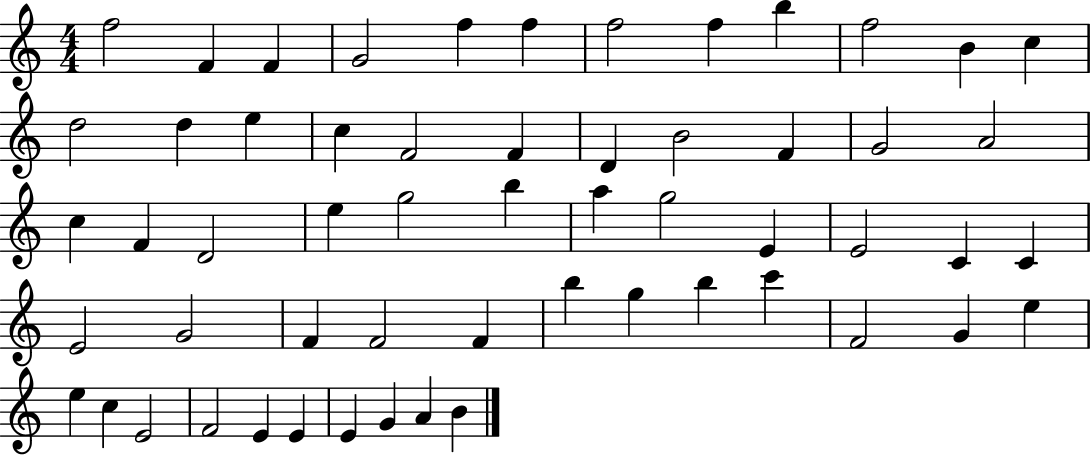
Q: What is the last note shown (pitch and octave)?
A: B4